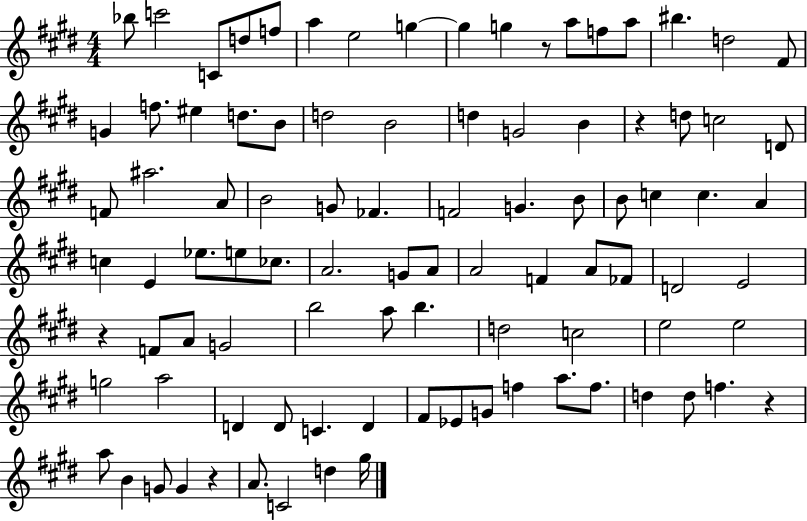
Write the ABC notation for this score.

X:1
T:
M:4/4
L:1/8
K:E
_b =c'4 =C =d =f | a2 e4 =g2- | =g2 =g2 z a =f a | ^b3 =d4 F |
=G2 =f3/2 ^e2 =d3/2 B | =d4 B4 | =d2 =G4 B2 | z2 =d =c4 =D |
=F ^a6 =A | B4 =G _F3 | =F4 =G3 B | B =c2 =c3 A2 |
=c2 E2 _e3/2 =e _c3/2 | A6 =G A | A4 =F2 A _F | =D4 E4 |
z2 =F A =G4 | b4 a b3 | =d4 =c4 | e4 e4 |
=g4 a4 | =D2 =D =C3 =D2 | F _E =G =f2 a3/2 =f3/2 | =d2 =d =f3 z2 |
a B2 =G =G2 z2 | A3/2 =C4 =d2 g/2 |]